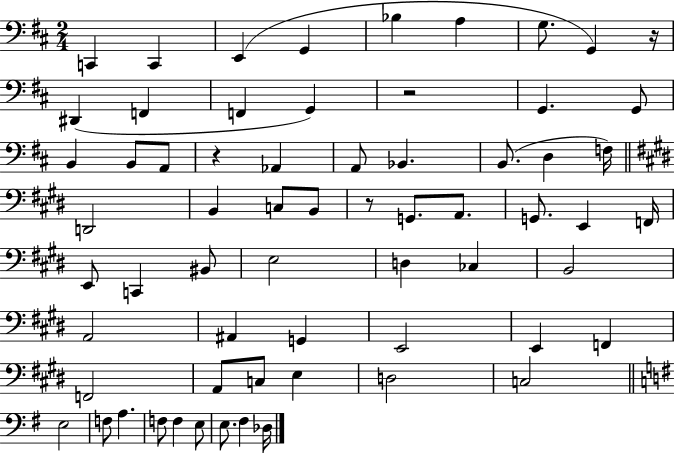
X:1
T:
M:2/4
L:1/8
K:D clef=bass
=C,,2 =C,,2 | (E,,2 G,,2 | _B,2 A,2 | G,3/2 G,,2) z/2 |
(^D,,2 =F,,2 | =F,,2 G,,2) | z4 | G,,3 G,, |
B,,2 B,, A,, | z2 _A,,2 | A,, _B,,3 | (B,,3/2 D,2 =F,/2) ||
K:E clef=bass
=D,,4 | B,,2 =C, B,, | z =G,,3/2 A,,3/2 | =G,,3/2 E,,2 =F,,/2 |
E,, =C,,2 ^B,, | E,4 | =D,2 _C,2 | B,,4 |
A,,4 | ^A,,2 =G,,2 | E,,4 | E,,2 =F,,2 |
=F,,4 | A,, =C, E,2 | =D,4 | =C,4 ||
K:Em clef=bass
E,4 | =F, A,3 | =F, =F,2 E, | E,3/2 F,2 _D,/2 |]